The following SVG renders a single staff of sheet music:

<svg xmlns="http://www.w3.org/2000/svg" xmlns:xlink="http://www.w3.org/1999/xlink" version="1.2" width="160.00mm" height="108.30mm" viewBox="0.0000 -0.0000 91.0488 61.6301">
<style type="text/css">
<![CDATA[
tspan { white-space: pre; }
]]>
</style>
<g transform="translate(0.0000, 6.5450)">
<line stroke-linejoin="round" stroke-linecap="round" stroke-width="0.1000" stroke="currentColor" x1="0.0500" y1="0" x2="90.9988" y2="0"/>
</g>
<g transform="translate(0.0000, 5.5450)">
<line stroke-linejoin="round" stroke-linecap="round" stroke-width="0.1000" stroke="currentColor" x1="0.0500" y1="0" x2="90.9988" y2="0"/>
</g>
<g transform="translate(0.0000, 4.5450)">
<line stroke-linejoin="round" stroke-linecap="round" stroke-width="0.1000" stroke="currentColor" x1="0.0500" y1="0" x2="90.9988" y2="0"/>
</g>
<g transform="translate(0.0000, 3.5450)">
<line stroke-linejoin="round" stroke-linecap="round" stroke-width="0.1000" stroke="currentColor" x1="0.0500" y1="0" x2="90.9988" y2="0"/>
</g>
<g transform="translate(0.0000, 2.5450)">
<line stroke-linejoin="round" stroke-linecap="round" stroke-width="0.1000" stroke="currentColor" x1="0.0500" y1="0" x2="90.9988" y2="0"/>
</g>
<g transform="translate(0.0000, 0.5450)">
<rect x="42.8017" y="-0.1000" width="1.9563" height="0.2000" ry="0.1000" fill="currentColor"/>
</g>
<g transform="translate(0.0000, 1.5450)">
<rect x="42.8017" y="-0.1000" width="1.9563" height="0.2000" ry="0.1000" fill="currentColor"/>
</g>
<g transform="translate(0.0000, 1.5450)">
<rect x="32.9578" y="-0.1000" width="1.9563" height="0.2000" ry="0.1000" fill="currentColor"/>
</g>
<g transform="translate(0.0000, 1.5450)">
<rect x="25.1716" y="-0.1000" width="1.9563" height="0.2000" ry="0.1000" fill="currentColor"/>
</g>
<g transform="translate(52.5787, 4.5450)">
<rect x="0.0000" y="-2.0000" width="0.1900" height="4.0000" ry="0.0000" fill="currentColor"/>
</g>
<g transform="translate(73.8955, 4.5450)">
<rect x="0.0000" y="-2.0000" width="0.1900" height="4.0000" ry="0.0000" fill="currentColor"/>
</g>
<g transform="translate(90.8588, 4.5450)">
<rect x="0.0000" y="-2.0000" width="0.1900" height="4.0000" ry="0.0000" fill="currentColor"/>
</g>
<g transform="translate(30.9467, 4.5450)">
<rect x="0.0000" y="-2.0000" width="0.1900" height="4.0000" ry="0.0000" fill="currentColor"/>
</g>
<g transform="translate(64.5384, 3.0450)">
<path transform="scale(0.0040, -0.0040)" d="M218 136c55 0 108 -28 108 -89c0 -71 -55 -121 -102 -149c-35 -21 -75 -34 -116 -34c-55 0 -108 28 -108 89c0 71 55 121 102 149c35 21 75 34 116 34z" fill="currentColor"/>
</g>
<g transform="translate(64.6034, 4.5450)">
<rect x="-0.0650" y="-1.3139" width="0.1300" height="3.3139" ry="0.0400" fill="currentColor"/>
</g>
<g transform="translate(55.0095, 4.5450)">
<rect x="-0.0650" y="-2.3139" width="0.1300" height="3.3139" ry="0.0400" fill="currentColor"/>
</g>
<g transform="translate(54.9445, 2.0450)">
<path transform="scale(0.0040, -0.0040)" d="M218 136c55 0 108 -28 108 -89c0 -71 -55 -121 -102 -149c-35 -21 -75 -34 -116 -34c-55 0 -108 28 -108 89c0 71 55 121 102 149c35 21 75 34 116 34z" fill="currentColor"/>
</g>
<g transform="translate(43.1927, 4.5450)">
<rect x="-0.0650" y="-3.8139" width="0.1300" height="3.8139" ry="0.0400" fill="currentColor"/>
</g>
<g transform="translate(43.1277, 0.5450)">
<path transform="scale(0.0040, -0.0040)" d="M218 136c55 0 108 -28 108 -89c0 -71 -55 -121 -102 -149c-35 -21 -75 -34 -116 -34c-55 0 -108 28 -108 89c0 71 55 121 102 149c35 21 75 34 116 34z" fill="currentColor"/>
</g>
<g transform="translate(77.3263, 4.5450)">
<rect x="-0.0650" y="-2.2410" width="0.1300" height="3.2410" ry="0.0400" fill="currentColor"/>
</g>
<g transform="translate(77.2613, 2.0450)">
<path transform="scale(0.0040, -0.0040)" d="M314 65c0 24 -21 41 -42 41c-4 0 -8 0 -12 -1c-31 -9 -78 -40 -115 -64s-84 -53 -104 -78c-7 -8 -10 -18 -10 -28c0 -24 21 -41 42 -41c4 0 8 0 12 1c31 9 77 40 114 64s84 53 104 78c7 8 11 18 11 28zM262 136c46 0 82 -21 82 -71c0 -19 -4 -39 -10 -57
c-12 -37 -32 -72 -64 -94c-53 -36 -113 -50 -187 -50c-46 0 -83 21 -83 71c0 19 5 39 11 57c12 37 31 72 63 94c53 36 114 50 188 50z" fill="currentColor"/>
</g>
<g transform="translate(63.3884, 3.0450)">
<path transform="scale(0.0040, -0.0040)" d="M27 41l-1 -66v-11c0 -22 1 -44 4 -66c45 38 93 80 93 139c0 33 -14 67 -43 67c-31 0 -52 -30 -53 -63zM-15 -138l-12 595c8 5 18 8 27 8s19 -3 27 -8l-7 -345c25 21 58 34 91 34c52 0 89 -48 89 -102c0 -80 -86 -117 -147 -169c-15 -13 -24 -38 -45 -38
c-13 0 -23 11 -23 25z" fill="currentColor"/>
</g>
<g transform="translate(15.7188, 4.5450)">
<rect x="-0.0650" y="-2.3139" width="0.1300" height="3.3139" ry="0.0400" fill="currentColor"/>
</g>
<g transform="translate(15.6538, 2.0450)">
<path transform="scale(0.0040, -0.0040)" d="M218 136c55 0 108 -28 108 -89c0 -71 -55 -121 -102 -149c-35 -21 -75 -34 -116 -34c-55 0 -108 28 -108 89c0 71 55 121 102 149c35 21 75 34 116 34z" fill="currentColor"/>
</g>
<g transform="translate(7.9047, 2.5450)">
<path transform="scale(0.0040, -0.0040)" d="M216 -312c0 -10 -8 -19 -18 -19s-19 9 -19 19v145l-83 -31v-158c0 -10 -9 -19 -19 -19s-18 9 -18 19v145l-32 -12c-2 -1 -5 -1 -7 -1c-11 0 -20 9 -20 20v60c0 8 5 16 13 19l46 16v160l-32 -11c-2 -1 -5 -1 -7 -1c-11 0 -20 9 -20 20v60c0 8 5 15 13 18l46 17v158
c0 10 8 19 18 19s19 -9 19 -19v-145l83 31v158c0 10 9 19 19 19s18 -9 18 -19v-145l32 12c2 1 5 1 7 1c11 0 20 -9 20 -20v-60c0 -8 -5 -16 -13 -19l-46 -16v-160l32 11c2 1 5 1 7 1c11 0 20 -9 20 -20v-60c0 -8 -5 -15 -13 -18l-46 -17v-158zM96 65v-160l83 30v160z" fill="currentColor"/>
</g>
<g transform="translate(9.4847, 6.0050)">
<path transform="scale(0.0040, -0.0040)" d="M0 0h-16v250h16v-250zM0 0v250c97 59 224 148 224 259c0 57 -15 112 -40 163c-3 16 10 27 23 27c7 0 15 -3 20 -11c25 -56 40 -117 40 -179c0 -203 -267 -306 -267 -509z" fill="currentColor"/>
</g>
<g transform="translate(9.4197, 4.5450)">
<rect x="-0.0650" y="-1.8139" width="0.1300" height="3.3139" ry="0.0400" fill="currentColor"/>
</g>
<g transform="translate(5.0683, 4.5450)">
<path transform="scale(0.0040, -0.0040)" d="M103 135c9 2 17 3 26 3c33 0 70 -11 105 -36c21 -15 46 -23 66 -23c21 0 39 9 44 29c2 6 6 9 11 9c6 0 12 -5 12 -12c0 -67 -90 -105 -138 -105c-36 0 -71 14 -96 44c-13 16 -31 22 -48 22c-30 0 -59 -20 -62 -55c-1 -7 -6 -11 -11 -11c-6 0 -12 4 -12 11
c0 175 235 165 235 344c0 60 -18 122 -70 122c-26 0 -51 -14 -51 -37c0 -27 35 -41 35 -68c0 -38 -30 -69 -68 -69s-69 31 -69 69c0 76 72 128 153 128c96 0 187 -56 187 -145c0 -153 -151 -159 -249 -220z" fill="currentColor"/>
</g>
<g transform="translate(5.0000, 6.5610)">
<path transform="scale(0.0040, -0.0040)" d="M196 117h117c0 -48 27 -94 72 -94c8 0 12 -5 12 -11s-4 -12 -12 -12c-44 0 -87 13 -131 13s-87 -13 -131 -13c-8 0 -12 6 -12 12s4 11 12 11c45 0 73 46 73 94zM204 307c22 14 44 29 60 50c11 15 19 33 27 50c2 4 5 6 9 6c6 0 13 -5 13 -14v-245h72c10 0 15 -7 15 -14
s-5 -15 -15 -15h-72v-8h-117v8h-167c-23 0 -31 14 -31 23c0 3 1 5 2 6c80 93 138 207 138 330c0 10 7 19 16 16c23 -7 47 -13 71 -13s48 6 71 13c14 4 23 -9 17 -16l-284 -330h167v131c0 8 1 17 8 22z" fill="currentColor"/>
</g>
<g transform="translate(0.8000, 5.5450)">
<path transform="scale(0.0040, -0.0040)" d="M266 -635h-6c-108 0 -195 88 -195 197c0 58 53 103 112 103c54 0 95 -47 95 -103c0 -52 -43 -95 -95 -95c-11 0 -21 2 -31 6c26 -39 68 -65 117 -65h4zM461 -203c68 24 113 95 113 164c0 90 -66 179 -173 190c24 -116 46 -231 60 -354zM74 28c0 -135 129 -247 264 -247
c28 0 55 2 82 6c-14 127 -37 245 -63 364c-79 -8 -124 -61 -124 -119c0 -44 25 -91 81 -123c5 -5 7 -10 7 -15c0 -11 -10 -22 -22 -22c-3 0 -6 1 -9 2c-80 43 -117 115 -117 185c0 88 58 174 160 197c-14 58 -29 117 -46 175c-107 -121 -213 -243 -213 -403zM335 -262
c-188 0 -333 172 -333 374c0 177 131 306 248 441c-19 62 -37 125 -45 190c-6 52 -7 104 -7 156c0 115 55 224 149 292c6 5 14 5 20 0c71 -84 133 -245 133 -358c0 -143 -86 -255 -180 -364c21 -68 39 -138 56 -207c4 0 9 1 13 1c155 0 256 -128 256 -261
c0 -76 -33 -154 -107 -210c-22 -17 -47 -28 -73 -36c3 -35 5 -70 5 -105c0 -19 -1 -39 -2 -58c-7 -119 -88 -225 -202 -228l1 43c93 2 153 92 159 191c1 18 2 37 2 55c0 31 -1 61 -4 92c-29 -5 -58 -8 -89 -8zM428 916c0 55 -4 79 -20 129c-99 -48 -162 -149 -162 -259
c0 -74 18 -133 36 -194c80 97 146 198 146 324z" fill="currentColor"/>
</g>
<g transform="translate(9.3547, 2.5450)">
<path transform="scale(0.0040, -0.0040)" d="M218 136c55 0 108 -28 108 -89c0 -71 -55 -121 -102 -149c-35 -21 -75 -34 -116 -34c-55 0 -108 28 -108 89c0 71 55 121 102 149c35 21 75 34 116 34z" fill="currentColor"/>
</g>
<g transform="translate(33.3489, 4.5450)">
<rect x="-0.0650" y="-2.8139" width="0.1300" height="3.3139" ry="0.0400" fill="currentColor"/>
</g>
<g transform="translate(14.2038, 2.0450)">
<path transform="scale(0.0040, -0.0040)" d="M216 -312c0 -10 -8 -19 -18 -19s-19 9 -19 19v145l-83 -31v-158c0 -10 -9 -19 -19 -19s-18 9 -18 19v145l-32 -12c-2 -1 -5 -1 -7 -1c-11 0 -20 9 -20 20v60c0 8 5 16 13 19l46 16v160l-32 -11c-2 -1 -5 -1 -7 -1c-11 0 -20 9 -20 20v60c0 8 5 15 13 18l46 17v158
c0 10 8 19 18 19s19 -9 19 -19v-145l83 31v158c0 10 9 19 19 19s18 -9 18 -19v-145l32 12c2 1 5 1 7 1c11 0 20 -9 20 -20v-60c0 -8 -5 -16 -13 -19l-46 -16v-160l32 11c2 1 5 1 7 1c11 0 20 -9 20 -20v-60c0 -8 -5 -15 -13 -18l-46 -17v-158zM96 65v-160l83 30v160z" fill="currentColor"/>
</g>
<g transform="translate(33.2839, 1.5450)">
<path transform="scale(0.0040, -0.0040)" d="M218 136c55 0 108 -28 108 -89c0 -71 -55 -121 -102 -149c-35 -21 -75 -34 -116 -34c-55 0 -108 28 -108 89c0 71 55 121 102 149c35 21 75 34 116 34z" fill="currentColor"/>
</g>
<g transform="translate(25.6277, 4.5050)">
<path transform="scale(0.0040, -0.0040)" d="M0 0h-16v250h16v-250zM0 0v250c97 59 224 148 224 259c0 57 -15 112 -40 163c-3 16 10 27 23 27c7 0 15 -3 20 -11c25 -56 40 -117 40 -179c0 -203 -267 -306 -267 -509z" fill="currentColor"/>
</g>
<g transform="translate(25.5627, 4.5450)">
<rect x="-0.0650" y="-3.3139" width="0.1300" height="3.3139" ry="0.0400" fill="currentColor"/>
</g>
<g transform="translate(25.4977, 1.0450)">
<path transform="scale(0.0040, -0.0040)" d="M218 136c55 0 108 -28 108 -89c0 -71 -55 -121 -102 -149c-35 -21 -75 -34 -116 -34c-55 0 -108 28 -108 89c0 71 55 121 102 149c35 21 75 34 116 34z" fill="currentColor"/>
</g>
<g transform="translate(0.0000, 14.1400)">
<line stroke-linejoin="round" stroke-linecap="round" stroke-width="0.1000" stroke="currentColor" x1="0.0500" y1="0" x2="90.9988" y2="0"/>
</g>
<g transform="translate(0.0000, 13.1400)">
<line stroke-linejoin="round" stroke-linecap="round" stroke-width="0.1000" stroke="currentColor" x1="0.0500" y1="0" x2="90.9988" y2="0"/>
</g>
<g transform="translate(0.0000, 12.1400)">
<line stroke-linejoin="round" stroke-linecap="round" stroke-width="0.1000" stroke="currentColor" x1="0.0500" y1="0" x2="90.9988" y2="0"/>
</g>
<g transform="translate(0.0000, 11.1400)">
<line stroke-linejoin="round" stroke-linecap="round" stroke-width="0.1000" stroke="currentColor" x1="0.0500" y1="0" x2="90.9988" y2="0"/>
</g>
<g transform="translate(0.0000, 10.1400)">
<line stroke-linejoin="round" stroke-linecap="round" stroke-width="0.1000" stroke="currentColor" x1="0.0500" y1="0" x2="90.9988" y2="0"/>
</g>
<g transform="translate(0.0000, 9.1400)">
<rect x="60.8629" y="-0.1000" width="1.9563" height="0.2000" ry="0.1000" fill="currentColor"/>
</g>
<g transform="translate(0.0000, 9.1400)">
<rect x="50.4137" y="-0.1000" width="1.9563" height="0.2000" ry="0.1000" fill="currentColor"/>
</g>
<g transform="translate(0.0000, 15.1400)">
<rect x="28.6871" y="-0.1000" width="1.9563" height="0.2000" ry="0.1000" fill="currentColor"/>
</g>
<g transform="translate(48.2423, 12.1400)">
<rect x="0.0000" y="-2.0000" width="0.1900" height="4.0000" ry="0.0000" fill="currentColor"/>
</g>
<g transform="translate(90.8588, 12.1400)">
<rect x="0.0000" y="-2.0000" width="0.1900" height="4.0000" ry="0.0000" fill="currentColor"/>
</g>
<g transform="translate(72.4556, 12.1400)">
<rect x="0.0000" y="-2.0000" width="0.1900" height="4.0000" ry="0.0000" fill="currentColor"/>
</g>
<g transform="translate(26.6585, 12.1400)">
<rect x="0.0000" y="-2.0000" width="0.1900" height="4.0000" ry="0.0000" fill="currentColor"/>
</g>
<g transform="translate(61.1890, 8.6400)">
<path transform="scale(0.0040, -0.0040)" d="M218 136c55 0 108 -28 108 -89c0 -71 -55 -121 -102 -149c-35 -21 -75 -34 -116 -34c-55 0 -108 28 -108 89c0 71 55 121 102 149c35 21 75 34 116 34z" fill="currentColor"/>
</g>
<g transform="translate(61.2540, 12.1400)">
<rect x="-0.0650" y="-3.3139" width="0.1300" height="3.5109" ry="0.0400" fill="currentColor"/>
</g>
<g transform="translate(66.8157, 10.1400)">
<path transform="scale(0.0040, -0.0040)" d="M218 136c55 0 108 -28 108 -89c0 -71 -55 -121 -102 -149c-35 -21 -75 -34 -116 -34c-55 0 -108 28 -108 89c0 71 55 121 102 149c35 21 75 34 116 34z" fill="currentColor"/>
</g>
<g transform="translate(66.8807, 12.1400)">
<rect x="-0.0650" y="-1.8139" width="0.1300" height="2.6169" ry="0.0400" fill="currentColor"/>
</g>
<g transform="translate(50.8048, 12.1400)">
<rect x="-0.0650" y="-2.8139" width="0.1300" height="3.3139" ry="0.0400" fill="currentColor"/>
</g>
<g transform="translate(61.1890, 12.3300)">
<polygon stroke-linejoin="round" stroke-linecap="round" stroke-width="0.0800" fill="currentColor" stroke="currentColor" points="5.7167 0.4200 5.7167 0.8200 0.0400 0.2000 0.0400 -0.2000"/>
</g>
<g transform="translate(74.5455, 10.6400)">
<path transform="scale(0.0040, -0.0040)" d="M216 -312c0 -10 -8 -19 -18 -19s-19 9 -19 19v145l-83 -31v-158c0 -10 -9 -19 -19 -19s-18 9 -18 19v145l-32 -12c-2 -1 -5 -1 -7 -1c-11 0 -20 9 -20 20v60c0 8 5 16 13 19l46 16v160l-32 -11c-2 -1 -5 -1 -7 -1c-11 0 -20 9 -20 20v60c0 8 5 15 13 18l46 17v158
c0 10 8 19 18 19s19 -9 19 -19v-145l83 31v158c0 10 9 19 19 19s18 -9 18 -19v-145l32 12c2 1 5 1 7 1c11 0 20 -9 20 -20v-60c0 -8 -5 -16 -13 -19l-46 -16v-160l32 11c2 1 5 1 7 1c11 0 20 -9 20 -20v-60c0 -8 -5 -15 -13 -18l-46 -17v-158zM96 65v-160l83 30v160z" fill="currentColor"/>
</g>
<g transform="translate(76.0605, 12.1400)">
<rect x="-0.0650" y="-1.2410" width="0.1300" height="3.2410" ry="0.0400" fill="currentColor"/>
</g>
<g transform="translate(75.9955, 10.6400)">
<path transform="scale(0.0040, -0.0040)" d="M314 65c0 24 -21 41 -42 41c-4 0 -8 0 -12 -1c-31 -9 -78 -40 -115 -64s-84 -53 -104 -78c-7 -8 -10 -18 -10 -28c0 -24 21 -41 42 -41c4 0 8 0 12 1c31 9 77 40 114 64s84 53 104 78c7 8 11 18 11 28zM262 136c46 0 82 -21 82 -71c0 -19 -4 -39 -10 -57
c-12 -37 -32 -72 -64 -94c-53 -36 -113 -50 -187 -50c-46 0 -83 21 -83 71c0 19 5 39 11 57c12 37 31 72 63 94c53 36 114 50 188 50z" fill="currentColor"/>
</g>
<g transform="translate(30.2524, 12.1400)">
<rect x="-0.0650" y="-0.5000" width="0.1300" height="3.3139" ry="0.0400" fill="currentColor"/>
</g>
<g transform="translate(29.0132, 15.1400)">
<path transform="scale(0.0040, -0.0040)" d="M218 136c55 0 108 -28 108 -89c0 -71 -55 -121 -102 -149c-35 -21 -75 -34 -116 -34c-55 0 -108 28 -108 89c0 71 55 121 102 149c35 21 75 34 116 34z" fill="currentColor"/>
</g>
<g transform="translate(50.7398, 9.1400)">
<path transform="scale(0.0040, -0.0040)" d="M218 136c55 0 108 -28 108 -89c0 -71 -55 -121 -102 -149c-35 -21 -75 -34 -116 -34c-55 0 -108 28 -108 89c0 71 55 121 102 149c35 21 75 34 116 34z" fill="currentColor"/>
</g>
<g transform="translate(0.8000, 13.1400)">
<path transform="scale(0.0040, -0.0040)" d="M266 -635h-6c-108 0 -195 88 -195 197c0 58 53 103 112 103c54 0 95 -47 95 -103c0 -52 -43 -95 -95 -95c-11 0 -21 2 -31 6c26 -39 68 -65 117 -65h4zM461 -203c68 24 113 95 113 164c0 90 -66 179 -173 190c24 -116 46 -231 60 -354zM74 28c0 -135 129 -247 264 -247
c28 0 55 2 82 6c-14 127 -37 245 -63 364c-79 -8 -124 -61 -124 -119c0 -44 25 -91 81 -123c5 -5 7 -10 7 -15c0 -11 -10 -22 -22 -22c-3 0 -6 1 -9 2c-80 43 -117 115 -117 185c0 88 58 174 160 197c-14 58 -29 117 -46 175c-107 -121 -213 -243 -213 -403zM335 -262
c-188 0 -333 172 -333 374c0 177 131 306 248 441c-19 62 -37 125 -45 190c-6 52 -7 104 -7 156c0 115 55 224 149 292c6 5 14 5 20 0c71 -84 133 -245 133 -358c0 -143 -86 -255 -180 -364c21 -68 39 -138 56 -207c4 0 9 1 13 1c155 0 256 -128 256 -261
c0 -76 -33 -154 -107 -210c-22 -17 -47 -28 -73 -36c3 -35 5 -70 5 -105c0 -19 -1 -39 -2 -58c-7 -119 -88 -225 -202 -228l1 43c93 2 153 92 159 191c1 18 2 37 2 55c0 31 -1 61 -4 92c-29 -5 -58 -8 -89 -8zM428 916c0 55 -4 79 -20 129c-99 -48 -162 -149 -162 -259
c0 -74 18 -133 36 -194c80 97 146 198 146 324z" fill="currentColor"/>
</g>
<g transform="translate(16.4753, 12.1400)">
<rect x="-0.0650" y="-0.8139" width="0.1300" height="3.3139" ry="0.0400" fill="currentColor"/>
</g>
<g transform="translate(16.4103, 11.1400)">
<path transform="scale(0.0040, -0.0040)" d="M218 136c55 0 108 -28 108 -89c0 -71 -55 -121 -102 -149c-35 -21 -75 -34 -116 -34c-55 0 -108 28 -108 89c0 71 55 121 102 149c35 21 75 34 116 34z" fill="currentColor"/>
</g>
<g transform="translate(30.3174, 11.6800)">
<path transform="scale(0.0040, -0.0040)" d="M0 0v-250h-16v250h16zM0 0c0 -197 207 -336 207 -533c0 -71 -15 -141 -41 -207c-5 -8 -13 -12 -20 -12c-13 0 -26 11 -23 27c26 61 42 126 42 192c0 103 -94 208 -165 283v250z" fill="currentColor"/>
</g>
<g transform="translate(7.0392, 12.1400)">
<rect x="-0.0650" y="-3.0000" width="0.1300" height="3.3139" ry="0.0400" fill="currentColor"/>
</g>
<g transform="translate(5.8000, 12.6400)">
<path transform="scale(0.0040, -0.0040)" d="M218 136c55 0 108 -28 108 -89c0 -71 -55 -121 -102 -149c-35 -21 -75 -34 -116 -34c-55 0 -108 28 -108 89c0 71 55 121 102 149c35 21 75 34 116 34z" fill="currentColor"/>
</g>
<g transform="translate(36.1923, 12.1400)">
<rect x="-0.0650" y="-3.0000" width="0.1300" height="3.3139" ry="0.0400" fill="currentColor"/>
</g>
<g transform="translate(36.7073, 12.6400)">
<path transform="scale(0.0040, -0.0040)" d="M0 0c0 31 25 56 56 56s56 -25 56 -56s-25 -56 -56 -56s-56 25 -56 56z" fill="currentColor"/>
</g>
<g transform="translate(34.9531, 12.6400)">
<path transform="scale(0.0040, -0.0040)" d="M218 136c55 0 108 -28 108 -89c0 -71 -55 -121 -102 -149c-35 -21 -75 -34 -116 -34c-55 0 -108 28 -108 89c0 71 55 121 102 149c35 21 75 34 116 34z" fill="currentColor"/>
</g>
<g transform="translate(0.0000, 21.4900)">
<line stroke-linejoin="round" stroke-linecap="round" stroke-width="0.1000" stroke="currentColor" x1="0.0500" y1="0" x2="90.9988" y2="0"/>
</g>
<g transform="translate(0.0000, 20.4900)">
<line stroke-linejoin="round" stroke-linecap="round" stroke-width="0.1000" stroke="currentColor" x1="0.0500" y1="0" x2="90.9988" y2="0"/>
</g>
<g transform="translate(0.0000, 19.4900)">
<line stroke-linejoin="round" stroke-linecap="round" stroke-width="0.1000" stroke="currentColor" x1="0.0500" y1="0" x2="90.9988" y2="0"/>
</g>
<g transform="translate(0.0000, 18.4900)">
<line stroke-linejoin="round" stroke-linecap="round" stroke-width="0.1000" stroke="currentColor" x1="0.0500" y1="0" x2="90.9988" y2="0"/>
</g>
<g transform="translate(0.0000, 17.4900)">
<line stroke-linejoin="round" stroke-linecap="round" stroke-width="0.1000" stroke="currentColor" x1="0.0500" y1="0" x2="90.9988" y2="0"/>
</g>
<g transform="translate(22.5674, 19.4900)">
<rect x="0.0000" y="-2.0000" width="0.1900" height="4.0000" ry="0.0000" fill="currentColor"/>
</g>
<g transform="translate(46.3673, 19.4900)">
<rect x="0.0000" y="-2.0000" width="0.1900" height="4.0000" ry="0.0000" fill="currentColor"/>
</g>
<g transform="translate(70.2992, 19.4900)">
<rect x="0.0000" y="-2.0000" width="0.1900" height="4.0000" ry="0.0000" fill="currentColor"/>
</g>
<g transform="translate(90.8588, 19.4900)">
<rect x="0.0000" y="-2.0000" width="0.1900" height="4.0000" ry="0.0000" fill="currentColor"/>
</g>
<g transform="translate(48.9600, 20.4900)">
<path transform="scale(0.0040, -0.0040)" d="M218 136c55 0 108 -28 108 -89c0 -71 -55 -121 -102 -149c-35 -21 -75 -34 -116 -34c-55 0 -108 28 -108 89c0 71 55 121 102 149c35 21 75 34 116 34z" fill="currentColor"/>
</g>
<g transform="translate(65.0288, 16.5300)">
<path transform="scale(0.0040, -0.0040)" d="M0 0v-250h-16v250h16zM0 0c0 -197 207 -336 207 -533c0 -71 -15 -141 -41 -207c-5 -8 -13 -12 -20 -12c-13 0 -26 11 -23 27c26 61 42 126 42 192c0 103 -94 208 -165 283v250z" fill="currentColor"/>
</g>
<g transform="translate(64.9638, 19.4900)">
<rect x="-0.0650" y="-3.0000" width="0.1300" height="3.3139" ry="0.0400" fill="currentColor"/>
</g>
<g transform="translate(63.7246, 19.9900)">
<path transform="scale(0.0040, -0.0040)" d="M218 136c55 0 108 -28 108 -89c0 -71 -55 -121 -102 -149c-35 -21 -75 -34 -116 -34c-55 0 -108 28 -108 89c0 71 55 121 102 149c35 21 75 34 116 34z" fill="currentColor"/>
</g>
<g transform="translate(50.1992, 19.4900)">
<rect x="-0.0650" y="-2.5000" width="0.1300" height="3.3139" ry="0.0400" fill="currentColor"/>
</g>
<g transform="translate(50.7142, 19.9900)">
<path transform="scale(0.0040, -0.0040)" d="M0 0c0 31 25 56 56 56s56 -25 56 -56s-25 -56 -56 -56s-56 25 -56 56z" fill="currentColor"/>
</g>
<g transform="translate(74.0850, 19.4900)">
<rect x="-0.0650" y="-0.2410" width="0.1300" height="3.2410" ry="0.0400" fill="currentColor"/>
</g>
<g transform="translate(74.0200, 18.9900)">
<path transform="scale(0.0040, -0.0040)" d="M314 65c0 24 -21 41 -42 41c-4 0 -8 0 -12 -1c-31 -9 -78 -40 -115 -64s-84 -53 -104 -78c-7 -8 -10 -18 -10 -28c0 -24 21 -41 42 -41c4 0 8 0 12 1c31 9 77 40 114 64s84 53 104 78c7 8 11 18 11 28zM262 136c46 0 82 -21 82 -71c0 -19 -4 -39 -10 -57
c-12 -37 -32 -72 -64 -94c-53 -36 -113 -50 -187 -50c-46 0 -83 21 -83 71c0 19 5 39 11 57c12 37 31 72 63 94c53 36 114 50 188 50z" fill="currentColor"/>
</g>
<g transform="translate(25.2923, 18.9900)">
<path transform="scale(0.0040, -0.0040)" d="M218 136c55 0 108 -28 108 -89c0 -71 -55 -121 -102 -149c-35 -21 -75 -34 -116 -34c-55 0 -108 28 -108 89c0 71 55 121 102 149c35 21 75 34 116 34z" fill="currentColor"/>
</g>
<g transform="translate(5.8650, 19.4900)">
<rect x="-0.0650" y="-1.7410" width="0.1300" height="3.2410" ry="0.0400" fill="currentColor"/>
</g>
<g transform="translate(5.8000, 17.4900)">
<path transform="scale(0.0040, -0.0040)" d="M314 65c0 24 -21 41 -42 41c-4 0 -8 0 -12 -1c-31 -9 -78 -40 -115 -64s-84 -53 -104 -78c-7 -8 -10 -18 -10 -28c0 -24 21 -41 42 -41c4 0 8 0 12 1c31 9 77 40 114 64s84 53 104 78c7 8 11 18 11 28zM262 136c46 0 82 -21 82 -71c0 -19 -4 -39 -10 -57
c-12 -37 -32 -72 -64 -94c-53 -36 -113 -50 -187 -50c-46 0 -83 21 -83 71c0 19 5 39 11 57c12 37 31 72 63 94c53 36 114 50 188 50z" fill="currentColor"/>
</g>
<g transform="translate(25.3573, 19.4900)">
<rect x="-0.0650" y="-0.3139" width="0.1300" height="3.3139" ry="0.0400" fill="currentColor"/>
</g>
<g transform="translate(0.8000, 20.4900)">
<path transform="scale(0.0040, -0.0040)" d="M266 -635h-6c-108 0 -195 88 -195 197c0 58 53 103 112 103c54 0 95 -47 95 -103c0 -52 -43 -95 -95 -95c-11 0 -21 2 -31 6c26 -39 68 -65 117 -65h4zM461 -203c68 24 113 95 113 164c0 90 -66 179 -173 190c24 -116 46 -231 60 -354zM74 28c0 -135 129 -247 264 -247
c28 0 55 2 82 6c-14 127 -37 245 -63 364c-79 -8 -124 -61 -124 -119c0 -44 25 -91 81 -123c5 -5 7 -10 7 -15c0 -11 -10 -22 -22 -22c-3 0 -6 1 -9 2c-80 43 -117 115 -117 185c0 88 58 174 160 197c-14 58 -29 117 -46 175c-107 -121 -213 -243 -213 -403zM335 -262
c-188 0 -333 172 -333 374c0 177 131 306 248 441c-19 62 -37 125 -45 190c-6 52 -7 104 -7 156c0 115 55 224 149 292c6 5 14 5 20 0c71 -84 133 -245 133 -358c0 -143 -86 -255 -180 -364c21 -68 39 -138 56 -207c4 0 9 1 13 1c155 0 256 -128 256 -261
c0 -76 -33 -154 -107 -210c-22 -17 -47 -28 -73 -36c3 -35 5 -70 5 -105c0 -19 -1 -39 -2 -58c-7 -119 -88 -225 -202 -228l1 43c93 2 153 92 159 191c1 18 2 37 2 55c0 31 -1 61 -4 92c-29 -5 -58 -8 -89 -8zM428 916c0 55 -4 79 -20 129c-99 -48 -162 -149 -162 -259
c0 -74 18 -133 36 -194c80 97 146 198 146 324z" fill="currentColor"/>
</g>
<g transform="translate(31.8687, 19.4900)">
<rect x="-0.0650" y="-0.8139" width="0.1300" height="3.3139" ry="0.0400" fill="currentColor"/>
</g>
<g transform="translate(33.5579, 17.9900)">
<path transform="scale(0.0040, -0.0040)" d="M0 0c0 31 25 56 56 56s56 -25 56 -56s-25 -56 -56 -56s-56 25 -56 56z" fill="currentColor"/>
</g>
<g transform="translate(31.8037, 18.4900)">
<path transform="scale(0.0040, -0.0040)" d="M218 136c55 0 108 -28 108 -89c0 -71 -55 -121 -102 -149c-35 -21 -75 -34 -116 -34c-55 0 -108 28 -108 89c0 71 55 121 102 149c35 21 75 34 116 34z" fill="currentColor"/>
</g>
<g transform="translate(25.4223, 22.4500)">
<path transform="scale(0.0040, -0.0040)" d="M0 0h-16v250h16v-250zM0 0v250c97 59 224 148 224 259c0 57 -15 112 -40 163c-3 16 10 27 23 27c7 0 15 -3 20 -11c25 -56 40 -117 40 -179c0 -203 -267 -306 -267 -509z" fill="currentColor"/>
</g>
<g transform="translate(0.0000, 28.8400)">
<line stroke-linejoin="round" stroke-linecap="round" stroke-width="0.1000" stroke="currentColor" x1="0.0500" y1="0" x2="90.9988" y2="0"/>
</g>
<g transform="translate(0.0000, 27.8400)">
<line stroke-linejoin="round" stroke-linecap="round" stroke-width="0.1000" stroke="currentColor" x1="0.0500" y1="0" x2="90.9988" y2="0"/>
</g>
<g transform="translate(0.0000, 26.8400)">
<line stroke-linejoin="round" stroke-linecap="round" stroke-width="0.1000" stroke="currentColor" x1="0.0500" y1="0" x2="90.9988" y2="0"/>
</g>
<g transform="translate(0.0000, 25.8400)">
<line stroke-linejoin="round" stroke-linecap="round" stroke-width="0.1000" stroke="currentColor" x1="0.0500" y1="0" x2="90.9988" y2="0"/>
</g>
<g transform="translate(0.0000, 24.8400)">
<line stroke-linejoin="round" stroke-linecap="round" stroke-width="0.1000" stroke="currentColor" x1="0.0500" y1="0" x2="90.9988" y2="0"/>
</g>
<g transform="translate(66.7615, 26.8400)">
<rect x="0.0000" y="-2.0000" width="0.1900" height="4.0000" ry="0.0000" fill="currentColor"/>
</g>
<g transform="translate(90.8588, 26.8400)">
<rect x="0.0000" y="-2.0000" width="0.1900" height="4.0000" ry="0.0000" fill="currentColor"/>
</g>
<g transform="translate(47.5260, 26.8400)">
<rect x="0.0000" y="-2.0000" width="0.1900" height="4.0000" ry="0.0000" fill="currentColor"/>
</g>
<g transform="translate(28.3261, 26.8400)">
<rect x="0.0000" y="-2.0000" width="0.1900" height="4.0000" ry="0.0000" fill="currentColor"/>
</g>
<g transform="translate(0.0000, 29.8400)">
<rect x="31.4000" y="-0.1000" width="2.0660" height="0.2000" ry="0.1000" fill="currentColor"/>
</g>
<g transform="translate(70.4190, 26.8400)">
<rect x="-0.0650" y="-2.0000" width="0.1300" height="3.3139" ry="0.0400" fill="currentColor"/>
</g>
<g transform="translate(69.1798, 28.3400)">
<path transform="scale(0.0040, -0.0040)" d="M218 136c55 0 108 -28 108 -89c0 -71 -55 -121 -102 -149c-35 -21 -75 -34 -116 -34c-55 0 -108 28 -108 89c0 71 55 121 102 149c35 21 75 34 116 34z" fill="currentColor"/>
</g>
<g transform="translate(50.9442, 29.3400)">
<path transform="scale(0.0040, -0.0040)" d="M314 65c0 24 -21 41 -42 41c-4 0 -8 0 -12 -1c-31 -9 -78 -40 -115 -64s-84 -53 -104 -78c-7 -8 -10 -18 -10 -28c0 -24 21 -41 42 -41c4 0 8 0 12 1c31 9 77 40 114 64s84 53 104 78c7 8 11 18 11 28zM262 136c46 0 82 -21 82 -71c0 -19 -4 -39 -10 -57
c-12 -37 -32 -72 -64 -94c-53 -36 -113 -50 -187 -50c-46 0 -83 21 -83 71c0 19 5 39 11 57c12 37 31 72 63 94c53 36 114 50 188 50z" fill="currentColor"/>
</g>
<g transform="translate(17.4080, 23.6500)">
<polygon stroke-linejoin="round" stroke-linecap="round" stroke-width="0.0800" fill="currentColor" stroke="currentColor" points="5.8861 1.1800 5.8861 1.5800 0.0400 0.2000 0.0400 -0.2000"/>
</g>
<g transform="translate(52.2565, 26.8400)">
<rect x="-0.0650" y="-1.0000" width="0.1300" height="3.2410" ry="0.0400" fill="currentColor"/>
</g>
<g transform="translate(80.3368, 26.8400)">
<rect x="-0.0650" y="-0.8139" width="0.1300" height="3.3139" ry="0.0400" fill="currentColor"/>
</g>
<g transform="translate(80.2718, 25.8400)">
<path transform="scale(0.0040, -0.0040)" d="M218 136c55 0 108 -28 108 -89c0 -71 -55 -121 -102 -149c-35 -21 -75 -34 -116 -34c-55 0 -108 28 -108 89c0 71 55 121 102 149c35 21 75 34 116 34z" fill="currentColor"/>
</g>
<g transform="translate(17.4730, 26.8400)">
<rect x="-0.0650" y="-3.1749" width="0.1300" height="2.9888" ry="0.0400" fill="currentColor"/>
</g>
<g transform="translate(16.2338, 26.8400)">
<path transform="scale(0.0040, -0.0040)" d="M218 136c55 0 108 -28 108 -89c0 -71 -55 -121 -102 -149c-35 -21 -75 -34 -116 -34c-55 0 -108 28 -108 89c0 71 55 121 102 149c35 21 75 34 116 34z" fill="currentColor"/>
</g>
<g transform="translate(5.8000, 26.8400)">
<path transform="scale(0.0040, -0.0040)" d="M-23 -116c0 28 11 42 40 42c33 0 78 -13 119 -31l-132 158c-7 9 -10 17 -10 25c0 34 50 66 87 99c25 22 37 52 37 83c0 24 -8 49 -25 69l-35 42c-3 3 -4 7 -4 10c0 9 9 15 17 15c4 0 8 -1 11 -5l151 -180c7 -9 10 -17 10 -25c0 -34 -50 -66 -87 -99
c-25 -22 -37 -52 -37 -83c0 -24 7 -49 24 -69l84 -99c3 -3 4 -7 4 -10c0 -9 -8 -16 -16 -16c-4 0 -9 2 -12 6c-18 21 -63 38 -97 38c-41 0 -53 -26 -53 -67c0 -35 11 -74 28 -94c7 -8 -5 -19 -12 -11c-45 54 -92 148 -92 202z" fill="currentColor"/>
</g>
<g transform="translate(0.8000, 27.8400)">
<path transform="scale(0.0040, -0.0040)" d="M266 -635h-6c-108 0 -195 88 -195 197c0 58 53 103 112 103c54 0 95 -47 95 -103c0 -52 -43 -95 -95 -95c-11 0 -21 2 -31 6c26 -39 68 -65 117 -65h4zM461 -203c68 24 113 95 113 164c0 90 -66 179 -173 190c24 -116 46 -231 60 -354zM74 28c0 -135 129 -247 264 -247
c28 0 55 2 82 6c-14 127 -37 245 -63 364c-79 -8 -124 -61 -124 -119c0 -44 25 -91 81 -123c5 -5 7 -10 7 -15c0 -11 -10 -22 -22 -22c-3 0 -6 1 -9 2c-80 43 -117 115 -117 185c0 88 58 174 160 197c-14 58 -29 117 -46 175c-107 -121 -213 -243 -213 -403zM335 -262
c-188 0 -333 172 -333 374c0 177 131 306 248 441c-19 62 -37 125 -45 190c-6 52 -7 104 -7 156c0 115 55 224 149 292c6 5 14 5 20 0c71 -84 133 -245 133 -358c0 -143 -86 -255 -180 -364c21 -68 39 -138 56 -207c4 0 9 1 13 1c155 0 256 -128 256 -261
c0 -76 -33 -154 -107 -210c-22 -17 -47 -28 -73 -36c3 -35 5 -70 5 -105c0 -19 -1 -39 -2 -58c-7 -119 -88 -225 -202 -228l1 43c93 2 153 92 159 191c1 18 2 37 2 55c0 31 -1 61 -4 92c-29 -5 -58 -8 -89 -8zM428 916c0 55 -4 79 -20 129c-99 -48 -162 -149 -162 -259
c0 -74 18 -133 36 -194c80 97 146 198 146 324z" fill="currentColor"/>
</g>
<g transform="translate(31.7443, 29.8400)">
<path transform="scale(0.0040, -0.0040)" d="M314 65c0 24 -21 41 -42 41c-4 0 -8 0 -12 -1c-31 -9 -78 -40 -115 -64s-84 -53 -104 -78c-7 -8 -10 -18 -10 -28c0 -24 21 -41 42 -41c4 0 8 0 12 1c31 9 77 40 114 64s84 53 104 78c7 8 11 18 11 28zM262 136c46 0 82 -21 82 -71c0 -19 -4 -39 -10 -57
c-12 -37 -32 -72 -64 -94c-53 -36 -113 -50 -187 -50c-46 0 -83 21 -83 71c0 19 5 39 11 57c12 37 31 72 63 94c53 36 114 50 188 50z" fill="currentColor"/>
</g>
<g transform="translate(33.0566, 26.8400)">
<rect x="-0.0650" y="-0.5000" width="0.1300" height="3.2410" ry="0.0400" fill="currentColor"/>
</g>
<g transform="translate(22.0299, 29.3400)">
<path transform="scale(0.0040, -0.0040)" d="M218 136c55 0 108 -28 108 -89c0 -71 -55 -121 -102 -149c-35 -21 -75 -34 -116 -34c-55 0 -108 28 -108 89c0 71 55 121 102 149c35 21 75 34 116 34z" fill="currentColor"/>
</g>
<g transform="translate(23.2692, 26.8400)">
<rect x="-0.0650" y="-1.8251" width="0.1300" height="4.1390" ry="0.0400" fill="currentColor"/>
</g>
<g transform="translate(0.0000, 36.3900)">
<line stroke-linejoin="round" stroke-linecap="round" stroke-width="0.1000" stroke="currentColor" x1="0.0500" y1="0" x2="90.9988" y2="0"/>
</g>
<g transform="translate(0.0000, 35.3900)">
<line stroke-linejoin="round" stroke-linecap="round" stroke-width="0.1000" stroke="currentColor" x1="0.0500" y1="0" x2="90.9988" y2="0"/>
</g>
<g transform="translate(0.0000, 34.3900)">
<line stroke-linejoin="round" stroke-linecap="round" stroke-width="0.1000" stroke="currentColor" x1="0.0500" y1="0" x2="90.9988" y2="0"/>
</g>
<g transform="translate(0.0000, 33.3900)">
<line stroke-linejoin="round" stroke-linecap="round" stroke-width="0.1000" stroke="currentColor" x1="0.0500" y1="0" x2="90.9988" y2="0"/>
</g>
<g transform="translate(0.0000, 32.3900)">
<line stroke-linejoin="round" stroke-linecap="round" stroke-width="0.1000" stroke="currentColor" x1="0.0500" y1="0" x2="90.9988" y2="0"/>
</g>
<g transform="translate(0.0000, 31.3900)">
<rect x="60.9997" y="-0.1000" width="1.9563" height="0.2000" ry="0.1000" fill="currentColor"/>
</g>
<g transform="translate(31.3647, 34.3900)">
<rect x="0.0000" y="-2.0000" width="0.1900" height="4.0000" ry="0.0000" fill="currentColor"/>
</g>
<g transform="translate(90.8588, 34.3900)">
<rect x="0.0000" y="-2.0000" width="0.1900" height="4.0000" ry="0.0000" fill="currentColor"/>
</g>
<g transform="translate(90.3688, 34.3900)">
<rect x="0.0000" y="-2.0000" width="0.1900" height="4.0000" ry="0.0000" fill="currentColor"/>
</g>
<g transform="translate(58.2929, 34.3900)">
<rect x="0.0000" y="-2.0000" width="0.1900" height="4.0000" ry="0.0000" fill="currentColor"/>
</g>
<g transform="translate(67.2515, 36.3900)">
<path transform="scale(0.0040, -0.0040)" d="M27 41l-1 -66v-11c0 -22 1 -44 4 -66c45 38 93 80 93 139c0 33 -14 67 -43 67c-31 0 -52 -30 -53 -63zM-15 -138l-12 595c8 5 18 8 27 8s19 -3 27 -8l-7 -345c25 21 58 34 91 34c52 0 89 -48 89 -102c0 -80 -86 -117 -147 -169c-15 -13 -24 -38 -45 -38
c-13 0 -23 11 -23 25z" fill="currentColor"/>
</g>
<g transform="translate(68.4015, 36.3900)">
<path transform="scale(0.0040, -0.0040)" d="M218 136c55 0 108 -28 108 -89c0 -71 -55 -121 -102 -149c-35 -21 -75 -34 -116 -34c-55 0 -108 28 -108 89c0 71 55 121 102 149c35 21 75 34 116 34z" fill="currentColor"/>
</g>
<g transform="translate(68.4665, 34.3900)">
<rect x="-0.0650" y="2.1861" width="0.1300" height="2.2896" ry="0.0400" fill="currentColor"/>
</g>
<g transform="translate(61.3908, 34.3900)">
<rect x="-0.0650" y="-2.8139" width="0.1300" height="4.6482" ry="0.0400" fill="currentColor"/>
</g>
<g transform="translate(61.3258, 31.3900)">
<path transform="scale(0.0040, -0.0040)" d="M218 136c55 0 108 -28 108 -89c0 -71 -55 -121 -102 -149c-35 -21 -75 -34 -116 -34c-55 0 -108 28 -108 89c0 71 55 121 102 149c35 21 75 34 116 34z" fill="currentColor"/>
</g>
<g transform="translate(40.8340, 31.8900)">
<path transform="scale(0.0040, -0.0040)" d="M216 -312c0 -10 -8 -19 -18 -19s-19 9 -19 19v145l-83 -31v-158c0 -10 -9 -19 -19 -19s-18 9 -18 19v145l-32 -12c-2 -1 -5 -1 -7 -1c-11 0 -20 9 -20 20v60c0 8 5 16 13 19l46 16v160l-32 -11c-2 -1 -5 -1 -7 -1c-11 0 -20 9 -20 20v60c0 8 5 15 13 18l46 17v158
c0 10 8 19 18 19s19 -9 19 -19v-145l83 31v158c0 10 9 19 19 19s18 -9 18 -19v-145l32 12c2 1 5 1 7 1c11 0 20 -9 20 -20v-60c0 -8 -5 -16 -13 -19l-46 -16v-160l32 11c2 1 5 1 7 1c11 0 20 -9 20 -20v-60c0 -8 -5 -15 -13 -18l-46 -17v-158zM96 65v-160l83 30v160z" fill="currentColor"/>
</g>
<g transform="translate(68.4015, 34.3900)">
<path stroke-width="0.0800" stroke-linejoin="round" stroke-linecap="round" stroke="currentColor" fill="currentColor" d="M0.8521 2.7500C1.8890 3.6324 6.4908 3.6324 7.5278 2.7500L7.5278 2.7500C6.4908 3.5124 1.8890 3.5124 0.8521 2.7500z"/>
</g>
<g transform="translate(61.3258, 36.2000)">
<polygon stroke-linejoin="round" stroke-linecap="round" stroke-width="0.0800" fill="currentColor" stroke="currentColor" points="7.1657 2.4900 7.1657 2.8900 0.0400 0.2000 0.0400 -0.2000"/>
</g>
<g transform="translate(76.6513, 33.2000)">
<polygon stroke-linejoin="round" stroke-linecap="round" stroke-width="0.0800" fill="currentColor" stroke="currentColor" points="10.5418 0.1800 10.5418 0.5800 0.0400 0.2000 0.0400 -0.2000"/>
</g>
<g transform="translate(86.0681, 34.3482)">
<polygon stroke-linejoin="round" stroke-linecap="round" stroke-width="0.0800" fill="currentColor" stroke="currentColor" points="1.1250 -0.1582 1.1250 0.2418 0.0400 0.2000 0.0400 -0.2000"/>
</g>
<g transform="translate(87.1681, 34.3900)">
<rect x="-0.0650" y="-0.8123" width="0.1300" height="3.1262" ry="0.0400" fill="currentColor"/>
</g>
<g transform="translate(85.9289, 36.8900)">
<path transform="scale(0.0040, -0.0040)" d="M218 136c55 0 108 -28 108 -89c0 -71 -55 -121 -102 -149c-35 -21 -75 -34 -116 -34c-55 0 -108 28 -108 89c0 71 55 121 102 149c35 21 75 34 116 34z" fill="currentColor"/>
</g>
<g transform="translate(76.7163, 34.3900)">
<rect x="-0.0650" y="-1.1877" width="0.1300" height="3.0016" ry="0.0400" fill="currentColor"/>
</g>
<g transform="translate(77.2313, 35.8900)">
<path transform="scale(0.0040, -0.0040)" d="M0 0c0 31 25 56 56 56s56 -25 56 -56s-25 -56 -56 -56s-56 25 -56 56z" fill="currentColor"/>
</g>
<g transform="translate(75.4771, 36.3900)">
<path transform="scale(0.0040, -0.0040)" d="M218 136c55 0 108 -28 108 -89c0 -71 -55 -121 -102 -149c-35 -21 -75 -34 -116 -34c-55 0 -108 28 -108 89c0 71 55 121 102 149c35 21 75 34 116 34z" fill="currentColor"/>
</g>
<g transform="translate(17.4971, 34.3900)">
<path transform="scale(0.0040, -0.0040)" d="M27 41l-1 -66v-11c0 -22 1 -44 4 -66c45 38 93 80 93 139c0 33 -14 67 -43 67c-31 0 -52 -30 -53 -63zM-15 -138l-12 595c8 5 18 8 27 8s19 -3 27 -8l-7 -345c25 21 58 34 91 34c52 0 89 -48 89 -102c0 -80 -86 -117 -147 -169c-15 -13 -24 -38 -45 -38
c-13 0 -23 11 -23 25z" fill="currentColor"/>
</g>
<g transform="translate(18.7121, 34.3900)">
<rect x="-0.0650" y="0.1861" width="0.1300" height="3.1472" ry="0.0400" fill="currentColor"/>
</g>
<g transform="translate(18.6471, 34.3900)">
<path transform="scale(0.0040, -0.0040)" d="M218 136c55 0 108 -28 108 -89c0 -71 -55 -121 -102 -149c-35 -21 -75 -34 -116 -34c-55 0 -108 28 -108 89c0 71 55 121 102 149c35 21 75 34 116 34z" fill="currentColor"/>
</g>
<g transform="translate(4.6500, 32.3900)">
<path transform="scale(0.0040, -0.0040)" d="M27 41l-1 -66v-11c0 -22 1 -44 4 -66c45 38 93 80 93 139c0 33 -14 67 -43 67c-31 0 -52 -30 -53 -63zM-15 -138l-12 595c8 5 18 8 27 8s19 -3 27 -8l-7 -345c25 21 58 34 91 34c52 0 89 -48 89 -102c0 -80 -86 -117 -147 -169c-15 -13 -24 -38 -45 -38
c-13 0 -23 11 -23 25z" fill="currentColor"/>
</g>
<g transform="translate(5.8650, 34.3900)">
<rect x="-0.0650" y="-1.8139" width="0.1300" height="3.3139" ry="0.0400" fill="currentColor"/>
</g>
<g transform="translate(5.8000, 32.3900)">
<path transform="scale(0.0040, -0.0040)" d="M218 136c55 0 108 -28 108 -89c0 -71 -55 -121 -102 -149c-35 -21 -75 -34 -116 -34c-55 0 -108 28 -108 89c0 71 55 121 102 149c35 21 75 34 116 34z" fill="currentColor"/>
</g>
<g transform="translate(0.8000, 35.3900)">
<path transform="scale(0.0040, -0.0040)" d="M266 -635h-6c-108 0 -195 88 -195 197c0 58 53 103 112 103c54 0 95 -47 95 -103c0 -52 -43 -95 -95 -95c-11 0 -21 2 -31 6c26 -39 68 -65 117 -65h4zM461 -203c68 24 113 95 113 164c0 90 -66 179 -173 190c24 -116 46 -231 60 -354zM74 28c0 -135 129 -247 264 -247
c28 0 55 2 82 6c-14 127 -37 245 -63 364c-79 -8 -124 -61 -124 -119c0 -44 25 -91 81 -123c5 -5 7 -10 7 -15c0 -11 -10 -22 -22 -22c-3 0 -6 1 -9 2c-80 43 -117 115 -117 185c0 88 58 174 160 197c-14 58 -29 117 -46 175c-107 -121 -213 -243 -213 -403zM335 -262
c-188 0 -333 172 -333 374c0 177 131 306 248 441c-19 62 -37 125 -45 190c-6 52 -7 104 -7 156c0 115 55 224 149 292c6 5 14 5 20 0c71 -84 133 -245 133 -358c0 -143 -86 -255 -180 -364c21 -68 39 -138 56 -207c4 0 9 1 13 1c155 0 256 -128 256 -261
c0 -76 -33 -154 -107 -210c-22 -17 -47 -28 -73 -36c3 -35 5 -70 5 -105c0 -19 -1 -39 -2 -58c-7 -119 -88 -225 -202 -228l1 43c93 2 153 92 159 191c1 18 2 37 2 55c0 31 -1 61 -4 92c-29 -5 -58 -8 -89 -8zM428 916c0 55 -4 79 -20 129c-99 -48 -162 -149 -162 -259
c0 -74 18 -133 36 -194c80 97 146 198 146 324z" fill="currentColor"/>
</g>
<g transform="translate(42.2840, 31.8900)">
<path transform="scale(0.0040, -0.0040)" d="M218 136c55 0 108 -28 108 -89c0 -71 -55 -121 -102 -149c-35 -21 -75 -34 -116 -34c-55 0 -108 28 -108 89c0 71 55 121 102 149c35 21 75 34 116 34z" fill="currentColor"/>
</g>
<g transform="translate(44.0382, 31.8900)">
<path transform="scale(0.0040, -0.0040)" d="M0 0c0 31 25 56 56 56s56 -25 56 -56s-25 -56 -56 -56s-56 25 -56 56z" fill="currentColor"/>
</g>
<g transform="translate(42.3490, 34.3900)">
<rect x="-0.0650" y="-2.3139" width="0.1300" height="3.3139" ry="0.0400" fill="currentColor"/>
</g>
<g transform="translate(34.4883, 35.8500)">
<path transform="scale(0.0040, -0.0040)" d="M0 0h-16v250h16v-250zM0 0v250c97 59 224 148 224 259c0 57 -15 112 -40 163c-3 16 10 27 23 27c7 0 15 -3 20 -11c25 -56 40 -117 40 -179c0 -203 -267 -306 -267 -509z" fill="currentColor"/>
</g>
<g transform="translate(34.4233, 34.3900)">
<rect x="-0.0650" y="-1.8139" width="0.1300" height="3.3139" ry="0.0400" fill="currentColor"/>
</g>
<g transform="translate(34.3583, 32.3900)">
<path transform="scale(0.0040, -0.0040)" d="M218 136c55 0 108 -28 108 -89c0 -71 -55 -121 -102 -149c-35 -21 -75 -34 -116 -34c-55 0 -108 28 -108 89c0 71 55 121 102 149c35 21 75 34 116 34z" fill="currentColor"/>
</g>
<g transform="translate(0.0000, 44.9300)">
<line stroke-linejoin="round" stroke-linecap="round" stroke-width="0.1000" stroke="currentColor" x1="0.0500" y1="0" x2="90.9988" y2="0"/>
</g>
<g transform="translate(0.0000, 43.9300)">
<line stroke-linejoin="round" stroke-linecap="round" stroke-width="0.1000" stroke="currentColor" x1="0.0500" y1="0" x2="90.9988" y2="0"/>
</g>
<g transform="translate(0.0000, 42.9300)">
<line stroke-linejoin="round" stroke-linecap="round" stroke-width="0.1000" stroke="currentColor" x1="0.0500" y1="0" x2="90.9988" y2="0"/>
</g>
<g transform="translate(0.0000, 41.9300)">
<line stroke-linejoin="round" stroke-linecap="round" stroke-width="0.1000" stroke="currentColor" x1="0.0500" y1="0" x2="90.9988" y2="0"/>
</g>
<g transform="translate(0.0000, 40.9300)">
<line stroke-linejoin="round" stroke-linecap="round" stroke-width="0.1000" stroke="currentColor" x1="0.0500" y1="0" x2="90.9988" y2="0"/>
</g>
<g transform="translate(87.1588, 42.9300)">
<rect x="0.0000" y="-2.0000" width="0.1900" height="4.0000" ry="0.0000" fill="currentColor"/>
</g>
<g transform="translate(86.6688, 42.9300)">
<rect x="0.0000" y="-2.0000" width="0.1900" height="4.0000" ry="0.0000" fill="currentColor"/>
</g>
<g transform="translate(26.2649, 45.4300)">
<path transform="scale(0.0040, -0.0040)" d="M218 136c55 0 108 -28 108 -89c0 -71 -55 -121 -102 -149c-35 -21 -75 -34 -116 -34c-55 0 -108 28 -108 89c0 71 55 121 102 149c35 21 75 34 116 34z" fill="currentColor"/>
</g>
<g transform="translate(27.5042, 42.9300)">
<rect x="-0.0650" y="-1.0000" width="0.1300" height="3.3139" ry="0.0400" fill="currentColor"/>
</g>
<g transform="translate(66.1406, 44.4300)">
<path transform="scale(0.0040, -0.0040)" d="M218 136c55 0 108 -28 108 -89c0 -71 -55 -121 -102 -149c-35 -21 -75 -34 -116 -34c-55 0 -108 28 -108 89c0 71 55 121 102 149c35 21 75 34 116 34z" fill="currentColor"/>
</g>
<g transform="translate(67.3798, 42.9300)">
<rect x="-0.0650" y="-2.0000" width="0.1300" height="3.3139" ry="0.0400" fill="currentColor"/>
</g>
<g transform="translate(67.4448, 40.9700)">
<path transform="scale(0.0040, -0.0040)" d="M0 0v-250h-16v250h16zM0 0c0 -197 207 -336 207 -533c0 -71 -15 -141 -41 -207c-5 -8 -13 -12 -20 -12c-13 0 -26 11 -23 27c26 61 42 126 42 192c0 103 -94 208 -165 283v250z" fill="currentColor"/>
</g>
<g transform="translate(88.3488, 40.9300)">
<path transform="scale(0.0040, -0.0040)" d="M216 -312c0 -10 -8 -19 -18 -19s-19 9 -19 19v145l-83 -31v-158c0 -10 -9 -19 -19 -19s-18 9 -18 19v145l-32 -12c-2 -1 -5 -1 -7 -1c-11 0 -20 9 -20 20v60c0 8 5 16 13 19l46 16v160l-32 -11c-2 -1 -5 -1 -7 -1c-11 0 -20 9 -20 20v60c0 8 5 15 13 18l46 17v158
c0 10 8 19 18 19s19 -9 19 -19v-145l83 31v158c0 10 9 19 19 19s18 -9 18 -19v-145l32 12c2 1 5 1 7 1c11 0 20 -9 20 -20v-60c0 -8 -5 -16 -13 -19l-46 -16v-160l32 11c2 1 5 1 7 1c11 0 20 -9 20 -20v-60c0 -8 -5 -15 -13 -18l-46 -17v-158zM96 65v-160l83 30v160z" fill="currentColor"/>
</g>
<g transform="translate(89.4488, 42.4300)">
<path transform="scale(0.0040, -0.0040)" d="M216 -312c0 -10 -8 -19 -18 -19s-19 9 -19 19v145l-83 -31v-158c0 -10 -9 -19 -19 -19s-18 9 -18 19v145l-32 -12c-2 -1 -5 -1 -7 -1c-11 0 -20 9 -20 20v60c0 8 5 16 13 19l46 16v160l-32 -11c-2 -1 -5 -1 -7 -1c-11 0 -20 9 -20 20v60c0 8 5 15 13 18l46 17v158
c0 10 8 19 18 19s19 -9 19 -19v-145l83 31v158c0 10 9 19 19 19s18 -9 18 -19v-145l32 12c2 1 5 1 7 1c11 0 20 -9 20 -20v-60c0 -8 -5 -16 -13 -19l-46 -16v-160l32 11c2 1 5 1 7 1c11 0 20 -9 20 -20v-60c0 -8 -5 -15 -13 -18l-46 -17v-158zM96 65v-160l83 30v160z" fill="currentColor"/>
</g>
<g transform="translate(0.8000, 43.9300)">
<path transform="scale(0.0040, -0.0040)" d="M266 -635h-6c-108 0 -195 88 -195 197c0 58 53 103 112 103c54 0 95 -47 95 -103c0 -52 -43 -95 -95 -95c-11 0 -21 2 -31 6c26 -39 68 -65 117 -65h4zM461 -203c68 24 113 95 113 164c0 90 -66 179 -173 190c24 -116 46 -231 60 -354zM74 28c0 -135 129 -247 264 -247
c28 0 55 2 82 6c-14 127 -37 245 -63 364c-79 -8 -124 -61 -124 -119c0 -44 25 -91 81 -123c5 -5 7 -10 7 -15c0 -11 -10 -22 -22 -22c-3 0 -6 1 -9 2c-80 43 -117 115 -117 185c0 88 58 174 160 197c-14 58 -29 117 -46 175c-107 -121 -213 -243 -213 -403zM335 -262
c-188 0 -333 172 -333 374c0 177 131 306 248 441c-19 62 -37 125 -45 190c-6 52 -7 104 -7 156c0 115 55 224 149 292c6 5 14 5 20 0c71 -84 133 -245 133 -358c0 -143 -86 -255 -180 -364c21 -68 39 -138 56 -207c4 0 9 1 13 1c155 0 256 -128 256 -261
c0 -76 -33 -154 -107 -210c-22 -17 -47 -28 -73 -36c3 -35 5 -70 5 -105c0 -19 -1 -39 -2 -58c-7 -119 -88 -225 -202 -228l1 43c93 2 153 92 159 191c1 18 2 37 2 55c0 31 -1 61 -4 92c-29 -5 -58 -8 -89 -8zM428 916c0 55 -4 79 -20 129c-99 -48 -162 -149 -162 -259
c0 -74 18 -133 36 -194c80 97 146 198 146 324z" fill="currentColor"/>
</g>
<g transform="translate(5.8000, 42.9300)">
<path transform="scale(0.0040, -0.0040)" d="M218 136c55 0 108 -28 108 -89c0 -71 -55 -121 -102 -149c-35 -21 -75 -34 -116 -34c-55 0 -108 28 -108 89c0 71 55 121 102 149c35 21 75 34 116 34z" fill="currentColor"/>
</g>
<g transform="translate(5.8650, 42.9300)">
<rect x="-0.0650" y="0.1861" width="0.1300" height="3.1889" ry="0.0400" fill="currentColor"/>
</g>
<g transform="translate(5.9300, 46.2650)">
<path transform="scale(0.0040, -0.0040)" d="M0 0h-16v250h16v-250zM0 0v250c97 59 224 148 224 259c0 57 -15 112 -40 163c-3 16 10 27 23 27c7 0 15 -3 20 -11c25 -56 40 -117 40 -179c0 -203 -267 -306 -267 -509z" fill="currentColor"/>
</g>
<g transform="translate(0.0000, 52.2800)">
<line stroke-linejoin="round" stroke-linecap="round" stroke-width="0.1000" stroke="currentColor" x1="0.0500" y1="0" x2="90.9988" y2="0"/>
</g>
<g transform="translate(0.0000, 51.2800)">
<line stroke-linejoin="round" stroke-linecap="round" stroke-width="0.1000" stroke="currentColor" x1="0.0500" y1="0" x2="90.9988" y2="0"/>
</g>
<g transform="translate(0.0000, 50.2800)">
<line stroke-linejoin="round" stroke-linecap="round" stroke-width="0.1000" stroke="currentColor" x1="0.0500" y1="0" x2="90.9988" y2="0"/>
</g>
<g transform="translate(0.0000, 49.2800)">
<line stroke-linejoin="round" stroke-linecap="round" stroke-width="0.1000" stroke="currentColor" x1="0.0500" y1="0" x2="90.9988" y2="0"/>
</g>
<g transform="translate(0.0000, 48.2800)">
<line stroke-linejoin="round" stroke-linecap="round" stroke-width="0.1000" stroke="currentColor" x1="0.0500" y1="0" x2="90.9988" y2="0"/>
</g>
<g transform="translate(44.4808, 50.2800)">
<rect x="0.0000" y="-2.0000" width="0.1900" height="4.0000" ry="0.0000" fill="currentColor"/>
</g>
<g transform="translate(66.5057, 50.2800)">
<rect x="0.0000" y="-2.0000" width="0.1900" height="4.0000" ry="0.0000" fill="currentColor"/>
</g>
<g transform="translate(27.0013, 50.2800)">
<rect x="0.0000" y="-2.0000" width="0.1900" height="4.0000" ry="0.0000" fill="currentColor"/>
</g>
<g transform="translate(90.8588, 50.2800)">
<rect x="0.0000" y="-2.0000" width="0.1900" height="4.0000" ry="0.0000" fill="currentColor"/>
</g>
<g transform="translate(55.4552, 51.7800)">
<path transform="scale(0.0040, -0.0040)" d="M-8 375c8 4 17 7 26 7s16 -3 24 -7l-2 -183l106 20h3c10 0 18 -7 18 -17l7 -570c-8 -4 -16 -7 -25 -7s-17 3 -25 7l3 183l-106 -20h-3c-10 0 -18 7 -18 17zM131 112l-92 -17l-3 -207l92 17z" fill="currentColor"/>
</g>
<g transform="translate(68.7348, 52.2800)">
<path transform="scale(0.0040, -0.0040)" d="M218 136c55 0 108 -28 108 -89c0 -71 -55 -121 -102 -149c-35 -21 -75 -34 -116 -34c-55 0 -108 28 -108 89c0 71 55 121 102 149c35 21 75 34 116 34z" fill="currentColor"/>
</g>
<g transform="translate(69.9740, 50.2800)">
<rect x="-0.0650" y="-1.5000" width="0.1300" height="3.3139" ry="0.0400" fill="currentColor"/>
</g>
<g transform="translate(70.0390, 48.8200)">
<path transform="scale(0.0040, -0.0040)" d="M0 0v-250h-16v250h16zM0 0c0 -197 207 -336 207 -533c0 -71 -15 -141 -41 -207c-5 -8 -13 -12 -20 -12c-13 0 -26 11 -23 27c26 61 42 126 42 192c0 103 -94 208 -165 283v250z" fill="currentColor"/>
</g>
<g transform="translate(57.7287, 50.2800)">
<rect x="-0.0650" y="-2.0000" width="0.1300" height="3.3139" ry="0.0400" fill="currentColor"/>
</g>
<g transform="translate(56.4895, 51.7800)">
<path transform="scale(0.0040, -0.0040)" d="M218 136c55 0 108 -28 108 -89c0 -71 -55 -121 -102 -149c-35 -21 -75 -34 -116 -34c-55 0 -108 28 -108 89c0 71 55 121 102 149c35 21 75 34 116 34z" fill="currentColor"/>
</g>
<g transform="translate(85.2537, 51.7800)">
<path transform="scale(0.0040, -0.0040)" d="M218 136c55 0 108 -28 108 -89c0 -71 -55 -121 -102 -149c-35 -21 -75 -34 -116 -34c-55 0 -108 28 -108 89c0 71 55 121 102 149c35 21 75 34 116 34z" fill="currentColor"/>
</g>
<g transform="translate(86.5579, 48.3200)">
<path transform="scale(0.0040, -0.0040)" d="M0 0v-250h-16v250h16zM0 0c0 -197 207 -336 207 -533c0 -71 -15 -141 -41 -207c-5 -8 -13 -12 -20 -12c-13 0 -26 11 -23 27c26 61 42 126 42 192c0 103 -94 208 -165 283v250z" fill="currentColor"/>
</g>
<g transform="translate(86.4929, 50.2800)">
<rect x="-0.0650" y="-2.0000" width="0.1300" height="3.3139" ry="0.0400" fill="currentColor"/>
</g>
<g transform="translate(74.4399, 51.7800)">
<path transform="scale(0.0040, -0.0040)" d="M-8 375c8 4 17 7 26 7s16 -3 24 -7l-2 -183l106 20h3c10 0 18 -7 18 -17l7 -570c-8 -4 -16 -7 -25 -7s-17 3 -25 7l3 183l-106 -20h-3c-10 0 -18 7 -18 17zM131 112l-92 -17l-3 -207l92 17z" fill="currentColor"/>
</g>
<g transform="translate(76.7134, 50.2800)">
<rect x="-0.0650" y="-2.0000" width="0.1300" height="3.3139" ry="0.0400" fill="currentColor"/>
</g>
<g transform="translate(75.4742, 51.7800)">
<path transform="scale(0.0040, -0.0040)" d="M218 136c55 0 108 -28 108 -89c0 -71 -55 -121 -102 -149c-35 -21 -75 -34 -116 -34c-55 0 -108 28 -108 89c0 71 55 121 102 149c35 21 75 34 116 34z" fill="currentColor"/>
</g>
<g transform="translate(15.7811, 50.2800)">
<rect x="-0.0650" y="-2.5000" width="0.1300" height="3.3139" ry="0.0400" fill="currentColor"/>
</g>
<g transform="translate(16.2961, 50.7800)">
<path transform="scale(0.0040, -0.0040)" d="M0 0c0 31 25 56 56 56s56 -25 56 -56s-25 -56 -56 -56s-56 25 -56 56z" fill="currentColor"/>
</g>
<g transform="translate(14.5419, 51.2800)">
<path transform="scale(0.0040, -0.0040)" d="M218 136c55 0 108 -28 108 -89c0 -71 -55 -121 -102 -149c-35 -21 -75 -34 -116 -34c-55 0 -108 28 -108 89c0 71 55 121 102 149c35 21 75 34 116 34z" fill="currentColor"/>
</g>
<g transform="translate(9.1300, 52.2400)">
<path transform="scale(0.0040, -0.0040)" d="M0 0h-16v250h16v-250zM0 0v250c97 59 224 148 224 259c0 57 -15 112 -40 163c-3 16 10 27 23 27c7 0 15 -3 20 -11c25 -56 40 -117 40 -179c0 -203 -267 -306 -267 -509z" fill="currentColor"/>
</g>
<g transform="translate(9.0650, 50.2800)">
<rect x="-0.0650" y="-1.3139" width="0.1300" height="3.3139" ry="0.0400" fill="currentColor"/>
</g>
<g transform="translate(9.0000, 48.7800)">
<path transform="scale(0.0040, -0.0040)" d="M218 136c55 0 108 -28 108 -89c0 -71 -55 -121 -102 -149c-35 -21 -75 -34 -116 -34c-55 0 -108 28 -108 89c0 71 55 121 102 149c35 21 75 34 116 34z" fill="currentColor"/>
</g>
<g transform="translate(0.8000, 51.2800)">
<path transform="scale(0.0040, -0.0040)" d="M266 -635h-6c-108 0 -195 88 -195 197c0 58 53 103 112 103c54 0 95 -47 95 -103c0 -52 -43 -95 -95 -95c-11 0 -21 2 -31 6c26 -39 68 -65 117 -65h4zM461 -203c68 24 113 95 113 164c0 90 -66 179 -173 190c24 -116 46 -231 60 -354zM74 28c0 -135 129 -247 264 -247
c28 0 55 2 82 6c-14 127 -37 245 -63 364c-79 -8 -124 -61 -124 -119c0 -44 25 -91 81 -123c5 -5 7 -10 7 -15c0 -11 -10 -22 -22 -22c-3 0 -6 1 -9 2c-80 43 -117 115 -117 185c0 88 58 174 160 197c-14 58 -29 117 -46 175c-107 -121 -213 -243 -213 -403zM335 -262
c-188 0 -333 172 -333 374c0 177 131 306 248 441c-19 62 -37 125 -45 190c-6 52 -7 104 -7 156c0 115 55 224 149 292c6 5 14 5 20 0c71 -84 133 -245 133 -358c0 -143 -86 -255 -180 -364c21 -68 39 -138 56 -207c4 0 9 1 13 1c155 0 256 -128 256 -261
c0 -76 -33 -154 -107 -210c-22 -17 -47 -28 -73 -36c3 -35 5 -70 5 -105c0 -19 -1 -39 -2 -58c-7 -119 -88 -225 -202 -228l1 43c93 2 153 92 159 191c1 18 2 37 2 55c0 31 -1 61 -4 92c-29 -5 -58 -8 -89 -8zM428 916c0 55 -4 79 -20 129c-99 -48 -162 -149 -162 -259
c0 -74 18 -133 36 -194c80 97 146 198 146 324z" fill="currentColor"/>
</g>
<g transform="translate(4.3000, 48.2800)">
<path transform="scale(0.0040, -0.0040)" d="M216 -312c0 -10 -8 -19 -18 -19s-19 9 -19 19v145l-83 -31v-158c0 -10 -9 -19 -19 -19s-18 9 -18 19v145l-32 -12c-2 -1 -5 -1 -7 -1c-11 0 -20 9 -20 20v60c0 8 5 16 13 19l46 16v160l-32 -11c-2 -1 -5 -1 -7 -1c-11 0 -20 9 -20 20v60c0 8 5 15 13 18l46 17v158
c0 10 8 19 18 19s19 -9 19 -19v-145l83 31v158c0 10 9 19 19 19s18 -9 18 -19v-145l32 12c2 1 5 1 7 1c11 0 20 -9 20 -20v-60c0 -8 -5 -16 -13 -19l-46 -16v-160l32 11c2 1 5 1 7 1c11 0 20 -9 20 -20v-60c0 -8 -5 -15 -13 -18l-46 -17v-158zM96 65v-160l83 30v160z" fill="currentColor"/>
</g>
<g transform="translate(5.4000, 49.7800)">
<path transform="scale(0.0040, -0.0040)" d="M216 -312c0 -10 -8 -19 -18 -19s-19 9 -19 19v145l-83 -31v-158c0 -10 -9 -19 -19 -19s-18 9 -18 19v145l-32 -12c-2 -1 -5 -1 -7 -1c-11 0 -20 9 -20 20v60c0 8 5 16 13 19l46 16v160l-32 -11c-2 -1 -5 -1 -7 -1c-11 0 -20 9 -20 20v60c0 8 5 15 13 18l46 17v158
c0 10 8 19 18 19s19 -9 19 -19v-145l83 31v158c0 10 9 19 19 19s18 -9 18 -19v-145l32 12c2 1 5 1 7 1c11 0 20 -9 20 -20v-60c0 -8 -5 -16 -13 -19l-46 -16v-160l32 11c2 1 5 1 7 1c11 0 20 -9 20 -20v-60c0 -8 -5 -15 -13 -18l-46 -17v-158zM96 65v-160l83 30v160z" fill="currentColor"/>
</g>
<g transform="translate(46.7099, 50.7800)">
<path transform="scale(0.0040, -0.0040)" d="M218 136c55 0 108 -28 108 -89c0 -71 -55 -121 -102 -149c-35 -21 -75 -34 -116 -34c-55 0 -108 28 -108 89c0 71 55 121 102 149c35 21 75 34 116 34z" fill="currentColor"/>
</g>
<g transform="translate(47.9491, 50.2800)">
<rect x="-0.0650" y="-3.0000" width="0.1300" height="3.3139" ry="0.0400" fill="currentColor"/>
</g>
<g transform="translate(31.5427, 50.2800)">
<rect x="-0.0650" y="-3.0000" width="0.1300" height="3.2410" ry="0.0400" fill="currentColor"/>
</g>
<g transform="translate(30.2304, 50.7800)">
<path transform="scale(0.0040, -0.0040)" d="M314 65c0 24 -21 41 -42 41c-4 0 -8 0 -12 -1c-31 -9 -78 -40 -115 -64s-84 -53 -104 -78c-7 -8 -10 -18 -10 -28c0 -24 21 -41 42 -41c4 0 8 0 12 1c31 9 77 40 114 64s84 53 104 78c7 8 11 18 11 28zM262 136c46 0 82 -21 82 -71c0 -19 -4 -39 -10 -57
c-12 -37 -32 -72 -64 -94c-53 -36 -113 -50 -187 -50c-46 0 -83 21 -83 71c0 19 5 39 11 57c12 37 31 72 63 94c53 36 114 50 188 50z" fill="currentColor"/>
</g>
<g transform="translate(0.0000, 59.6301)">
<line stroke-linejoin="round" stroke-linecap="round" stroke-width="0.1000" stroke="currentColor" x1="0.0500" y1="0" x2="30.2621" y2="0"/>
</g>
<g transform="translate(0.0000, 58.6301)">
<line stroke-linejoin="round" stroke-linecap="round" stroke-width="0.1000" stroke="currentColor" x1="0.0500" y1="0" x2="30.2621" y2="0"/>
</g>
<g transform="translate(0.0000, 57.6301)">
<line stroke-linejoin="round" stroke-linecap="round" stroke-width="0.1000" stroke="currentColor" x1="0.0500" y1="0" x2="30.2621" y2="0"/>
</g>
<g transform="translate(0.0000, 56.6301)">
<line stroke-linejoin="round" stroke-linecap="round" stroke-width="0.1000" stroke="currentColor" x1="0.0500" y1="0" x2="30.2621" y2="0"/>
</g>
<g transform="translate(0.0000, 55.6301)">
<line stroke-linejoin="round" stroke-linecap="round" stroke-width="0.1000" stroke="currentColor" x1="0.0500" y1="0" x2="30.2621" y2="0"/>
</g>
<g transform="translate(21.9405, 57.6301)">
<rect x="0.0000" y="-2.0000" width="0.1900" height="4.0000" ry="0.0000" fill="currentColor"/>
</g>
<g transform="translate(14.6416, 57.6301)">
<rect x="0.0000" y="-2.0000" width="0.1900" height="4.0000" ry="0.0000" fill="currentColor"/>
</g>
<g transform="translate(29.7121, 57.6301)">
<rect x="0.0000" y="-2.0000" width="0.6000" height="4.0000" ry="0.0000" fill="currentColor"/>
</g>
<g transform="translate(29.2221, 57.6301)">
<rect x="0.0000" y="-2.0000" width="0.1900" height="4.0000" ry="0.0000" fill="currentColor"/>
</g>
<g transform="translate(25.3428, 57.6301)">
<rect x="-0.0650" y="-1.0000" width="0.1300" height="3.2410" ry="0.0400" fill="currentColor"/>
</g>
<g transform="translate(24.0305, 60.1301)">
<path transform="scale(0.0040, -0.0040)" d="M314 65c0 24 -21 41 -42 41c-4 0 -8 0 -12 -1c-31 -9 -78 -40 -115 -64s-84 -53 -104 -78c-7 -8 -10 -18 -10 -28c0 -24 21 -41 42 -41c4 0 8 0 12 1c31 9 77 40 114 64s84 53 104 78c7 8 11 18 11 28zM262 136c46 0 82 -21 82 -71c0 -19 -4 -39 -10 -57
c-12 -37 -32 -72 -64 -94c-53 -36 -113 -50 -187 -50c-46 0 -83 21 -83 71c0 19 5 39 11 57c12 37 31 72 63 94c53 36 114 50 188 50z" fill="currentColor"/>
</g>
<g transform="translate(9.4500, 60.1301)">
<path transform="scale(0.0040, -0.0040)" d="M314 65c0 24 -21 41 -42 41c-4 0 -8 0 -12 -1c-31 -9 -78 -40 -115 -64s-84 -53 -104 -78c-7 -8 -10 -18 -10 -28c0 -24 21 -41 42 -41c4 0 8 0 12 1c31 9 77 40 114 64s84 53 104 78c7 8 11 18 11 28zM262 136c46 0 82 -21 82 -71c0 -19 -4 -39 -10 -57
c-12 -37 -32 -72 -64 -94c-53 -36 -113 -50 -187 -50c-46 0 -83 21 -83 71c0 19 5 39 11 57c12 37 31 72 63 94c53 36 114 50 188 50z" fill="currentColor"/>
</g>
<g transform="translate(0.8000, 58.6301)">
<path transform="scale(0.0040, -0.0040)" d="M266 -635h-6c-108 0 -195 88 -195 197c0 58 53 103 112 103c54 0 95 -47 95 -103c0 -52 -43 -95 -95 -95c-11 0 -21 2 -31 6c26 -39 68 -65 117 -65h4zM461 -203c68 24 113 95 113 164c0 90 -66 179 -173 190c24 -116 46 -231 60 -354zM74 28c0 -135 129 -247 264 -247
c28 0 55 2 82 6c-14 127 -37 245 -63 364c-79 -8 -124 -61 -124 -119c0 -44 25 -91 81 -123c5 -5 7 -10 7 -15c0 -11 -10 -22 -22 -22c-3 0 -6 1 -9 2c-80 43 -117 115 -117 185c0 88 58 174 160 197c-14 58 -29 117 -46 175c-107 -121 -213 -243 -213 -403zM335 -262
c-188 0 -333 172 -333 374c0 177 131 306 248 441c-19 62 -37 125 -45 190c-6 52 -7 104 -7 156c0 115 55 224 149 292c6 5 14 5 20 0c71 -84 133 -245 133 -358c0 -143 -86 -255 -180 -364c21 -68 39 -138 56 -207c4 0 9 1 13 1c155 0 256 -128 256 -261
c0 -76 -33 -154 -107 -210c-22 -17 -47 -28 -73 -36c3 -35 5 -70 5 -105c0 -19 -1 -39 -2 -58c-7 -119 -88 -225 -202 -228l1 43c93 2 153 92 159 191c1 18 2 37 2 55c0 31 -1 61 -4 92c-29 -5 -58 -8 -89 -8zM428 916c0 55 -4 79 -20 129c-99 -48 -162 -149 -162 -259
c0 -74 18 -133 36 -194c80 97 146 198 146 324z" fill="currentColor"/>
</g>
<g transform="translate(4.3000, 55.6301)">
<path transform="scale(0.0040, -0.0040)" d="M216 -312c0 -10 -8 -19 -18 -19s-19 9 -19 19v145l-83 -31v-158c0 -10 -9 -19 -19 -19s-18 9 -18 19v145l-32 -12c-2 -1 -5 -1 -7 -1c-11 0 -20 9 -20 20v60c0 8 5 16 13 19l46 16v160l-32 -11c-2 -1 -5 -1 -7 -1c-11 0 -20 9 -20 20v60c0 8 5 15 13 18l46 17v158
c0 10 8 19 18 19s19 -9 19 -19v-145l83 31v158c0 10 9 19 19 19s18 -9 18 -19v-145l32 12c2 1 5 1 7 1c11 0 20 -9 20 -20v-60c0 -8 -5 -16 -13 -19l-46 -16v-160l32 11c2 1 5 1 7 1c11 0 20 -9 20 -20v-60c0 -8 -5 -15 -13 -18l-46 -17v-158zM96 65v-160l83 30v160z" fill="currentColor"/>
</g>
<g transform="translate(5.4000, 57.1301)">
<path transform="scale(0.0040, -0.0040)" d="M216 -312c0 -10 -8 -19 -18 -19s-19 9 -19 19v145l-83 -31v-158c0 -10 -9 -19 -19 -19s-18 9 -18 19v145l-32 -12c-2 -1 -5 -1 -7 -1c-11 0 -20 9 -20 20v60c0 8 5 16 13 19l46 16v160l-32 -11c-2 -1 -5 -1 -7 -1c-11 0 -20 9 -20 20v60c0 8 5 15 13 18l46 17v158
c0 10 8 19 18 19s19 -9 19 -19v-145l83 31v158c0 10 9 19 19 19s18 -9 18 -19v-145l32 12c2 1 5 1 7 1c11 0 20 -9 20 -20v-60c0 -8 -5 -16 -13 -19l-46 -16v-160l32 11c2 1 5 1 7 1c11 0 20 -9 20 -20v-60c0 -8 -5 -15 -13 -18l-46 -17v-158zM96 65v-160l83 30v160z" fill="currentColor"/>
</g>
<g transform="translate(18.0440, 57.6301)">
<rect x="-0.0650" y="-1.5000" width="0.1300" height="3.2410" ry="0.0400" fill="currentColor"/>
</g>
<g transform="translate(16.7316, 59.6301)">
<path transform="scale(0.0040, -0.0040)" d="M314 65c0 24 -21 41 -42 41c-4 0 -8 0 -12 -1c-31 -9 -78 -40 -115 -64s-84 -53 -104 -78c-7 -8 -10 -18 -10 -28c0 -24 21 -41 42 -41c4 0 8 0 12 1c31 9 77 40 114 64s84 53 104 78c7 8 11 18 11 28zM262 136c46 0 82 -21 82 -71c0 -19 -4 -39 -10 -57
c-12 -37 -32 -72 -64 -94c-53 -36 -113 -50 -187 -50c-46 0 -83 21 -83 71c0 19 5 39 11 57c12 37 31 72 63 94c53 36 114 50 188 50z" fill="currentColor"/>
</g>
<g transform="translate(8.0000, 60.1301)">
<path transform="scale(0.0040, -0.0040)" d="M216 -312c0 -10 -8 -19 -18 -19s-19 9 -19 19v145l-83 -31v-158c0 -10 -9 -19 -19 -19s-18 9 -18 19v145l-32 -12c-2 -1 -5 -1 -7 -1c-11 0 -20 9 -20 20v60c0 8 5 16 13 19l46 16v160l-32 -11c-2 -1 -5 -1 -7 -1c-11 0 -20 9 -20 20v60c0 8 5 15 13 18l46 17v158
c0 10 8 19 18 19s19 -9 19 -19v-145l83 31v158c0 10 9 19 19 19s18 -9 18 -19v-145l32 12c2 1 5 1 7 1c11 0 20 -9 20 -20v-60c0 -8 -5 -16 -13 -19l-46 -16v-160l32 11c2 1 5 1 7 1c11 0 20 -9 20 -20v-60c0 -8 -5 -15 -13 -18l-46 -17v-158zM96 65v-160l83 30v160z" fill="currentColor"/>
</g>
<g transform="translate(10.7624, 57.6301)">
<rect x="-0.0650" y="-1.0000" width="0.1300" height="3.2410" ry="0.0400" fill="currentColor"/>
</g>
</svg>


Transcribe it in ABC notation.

X:1
T:
M:2/4
L:1/8
K:C
^f ^g2 b | a2 c'2 | g2 _e2 | g4 |
A2 d2 | C A3 | a2 b f | ^e4 |
f4 | c d3 | G3 A | c4 |
z2 B D | C4 | D4 | F2 d2 |
_f2 _B2 | f ^g3 | a _E- _E3/2 D/2 ||
K:Am
B D2 F ||
K:Bm
e G3 | A4 | A2 =F2 | E =F2 =F |
^D4 | E4 | D4 |]